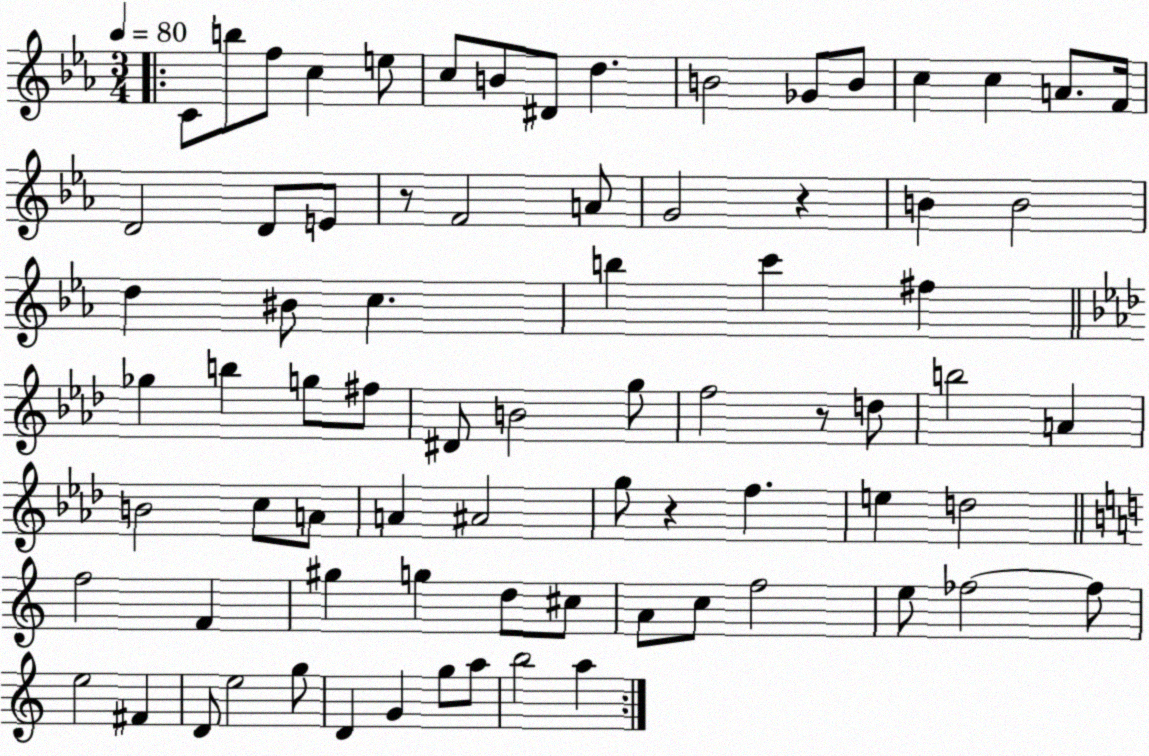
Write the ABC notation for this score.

X:1
T:
M:3/4
L:1/8
Q:1/4=80
K:Eb
|: C =b f c2 =e | c =B ^D =d3 | =B4 _G =B | c2 c2 =A3/2 F/2 |
D4 D =E | z F4 =A | G4 z2 | =B2 =B4 |
d2 ^B c3 | =b2 c'2 ^f2 ||
K:Fm
_g2 =b2 =g ^f | ^D =B4 g | f4 z =d | =b4 =A2 |
=B4 c =A | =A2 ^A4 | g z2 f3 | =e2 =d4 ||
K:Am
f4 F2 | ^g2 =g2 d ^c | A c f4 | e _f4- _f |
e4 ^F2 | D e4 g | D2 G2 g a | b4 a2 :|